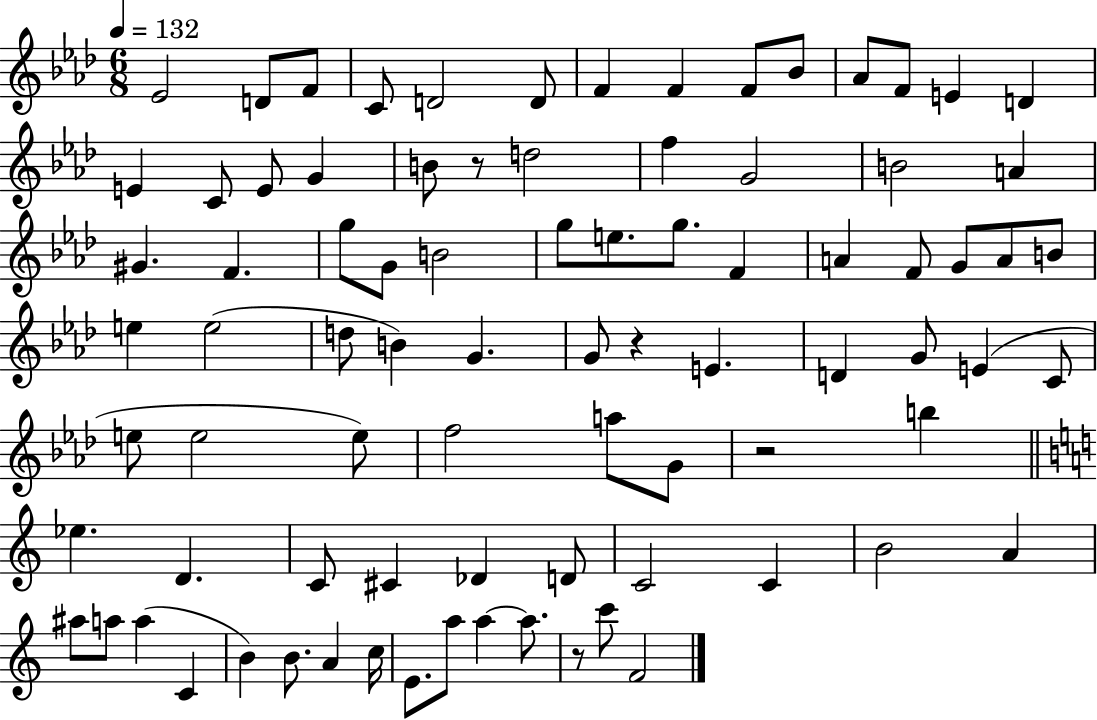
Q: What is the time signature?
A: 6/8